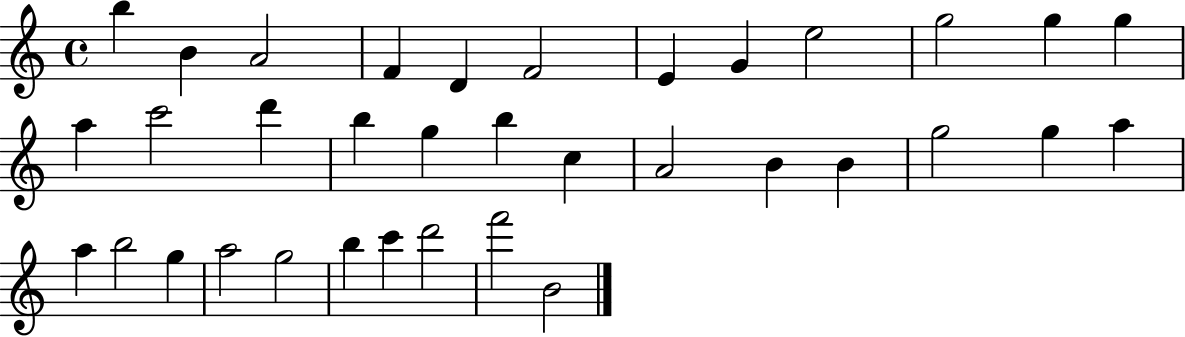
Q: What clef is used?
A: treble